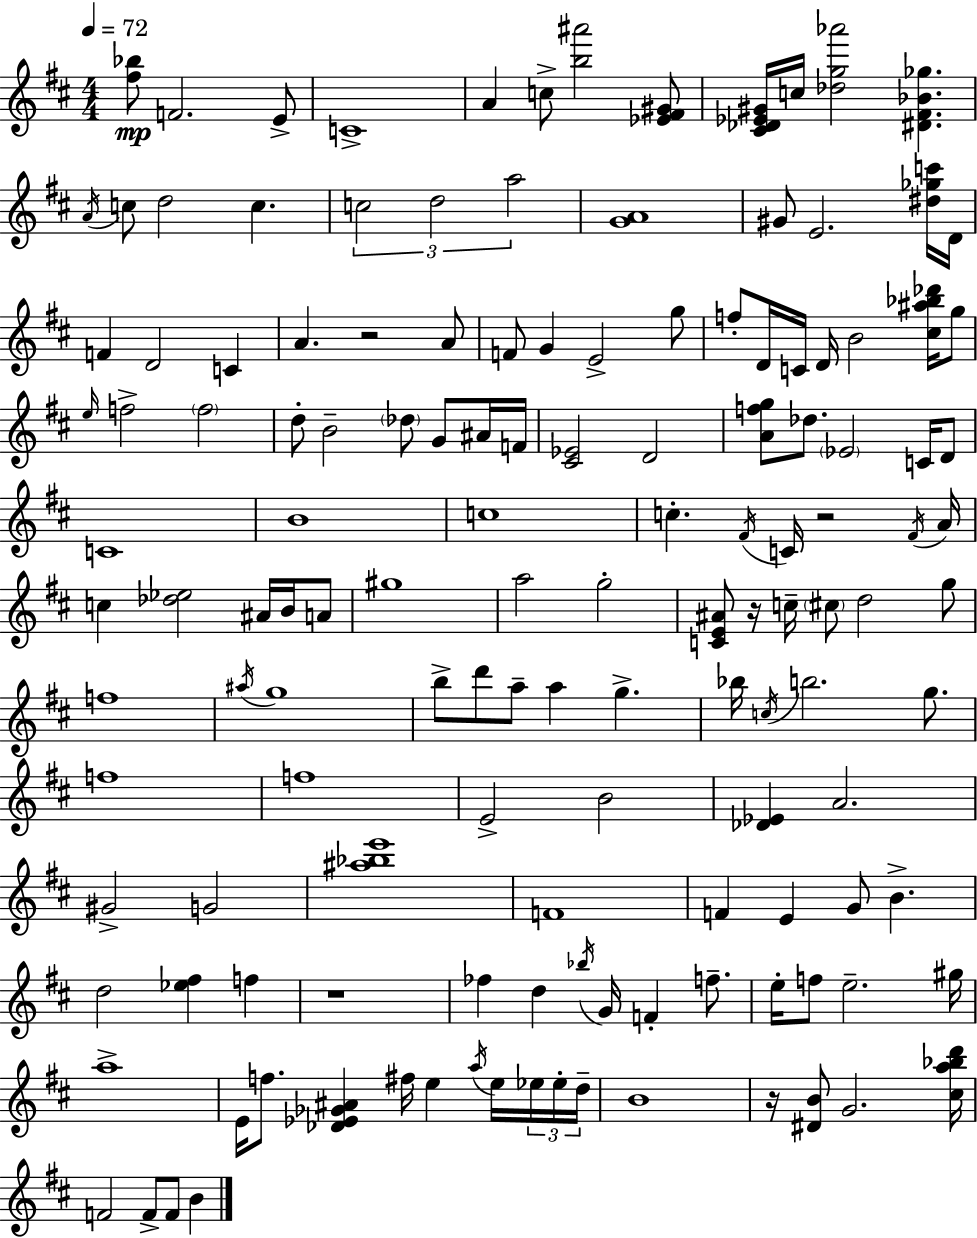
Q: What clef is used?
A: treble